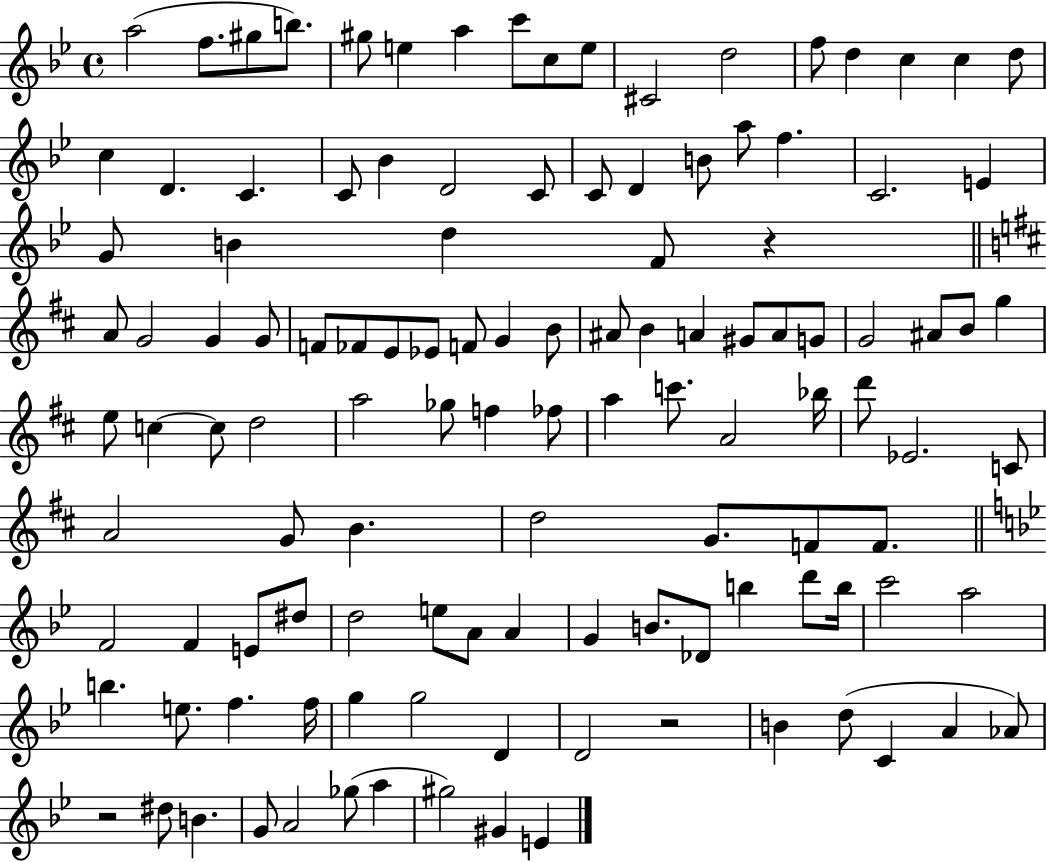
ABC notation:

X:1
T:
M:C
L:1/8
K:Bb
(a4 f3/2 ^g =b3/2) | ^g =e2 a2 c' c =e | ^C4 d4 | f d2 c2 c2 d |
c2 D3 C3 | C B2 D4 C | C D2 =B a f3 | C6 =E2 |
G =B2 d2 F z2 ||
K:Bm
A G4 G2 G | =F _F E _E =F G2 B | ^A B2 =A2 ^G =A =G | G4 ^A B g2 |
e =c2- =c d4 | a4 _g =f2 _f | a2 =c'3/2 A4 _b/2 | d' _E6 =C |
A4 G B3 | d4 G3/2 =F =F3/2 ||
K:Bb
F4 F2 =E ^d | d4 =e A A2 | G2 =B3/2 _D =b2 =d' =b/2 | c'4 a4 |
=b3 =e3/2 f3 f/2 | g2 g4 D2 | D4 z4 | =B2 (d C2 A2 _A) |
z4 ^d =B3 | G A4 (_g a2 | ^g4) ^G2 =E2 |]